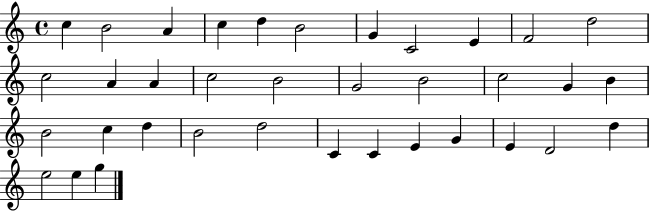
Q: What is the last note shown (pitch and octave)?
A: G5